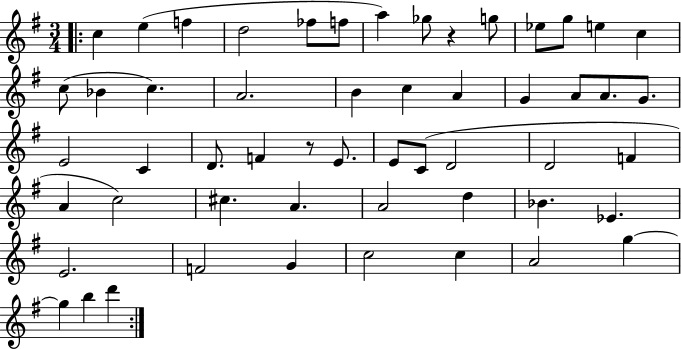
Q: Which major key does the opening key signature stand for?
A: G major